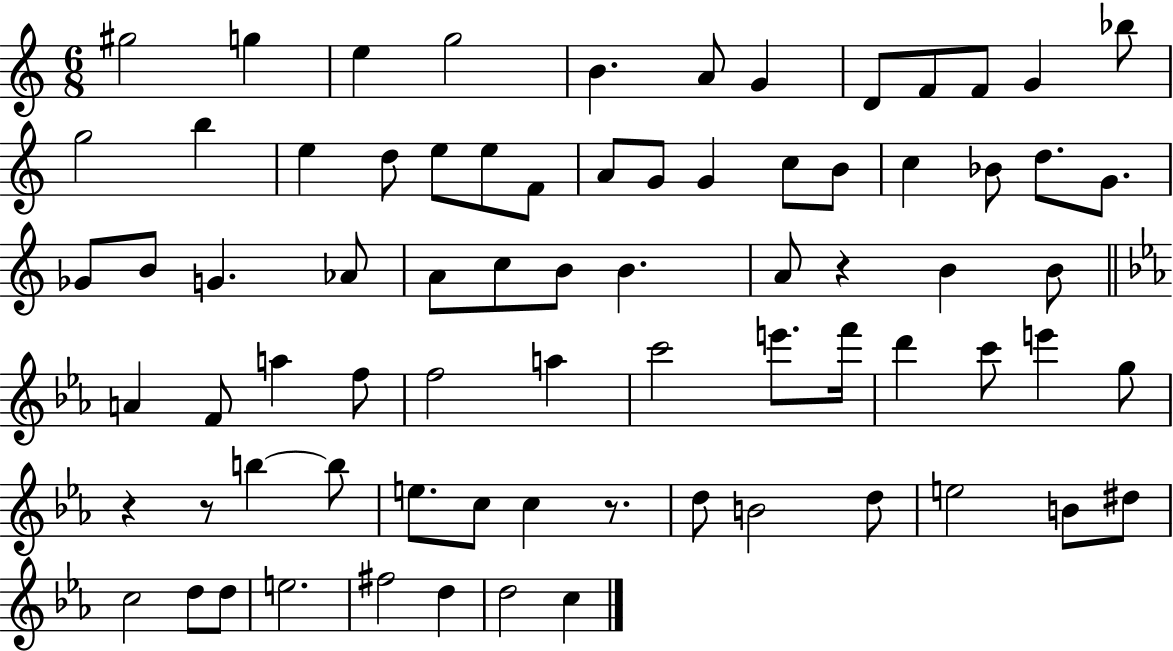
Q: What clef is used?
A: treble